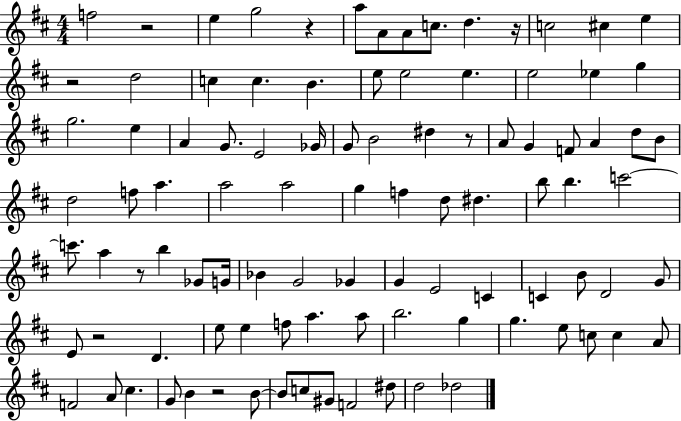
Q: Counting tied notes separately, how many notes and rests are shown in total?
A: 98